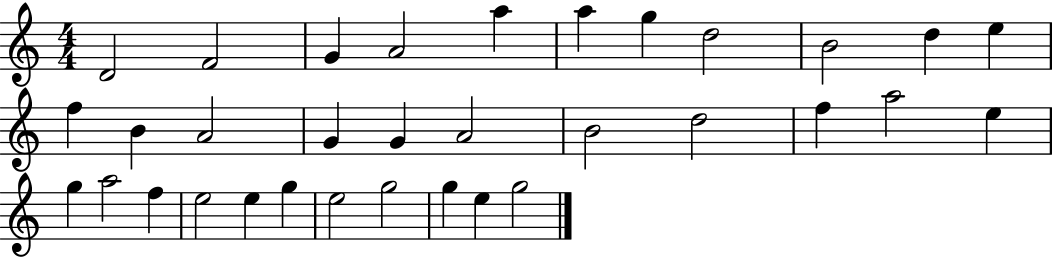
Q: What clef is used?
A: treble